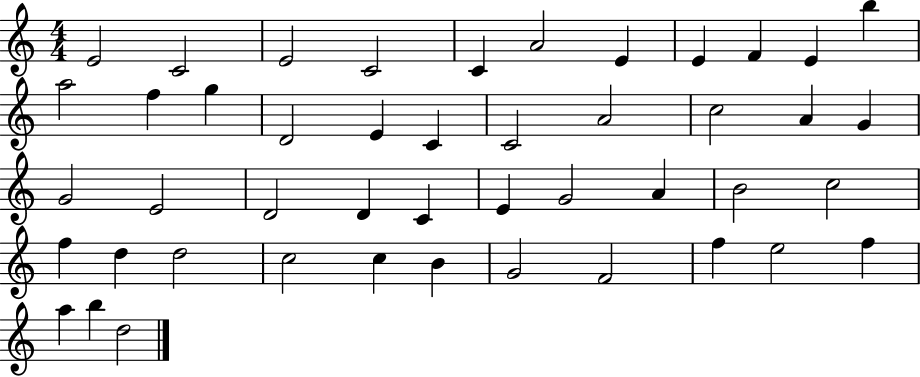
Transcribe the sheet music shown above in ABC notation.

X:1
T:
M:4/4
L:1/8
K:C
E4 C4 | E4 C4 | C2 A4 E2 | E2 F2 E2 b2 |
a4 f2 g2 | D4 E2 C2 | C4 A4 | c4 A2 G2 |
G4 E4 | D4 D2 C2 | E2 G4 A2 | B4 c4 |
f2 d2 d4 | c4 c2 B2 | G4 F4 | f2 e4 f2 |
a2 b2 d4 |]